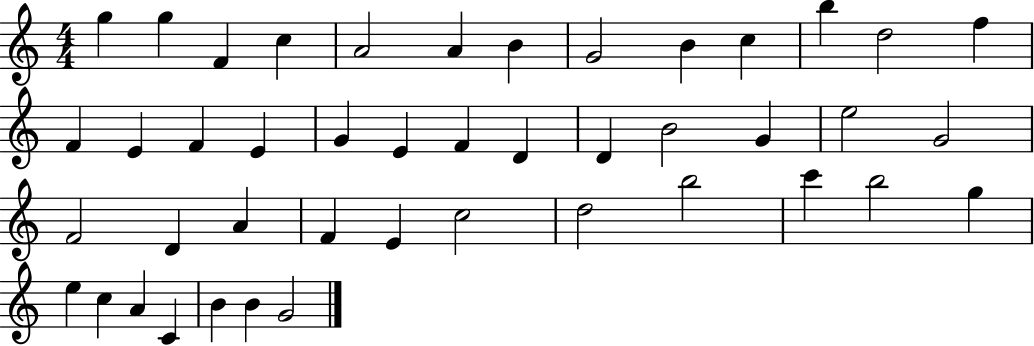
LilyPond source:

{
  \clef treble
  \numericTimeSignature
  \time 4/4
  \key c \major
  g''4 g''4 f'4 c''4 | a'2 a'4 b'4 | g'2 b'4 c''4 | b''4 d''2 f''4 | \break f'4 e'4 f'4 e'4 | g'4 e'4 f'4 d'4 | d'4 b'2 g'4 | e''2 g'2 | \break f'2 d'4 a'4 | f'4 e'4 c''2 | d''2 b''2 | c'''4 b''2 g''4 | \break e''4 c''4 a'4 c'4 | b'4 b'4 g'2 | \bar "|."
}